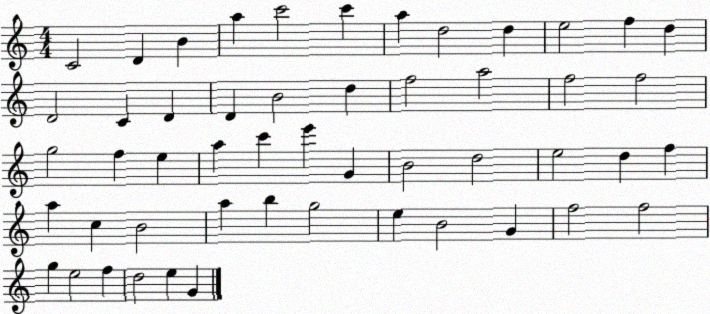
X:1
T:
M:4/4
L:1/8
K:C
C4 D2 B2 | a2 c'4 c'2 | a2 d4 d2 | e4 f2 d2 |
D4 C2 D2 | D2 B4 d2 | f4 a4 | f4 f4 |
g4 f2 e2 | a2 c'2 e'2 G2 | B4 d4 | e4 d2 f2 |
a2 c2 B4 | a2 b2 g4 | e2 B4 G2 | f4 f4 |
g2 e4 f2 | d4 e2 G2 |]